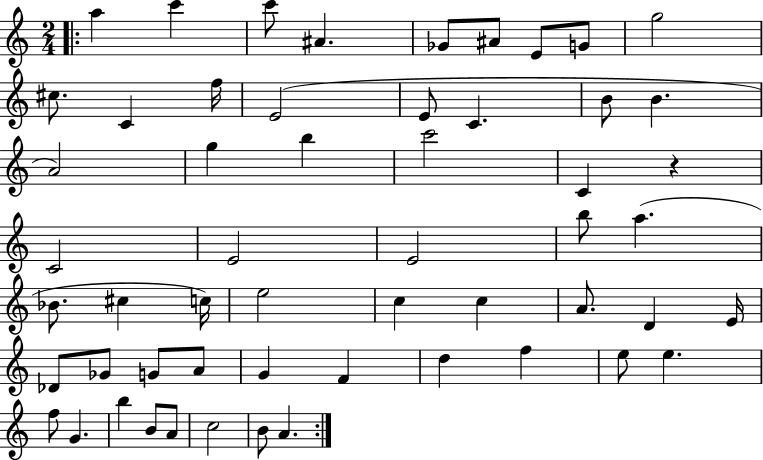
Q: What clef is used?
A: treble